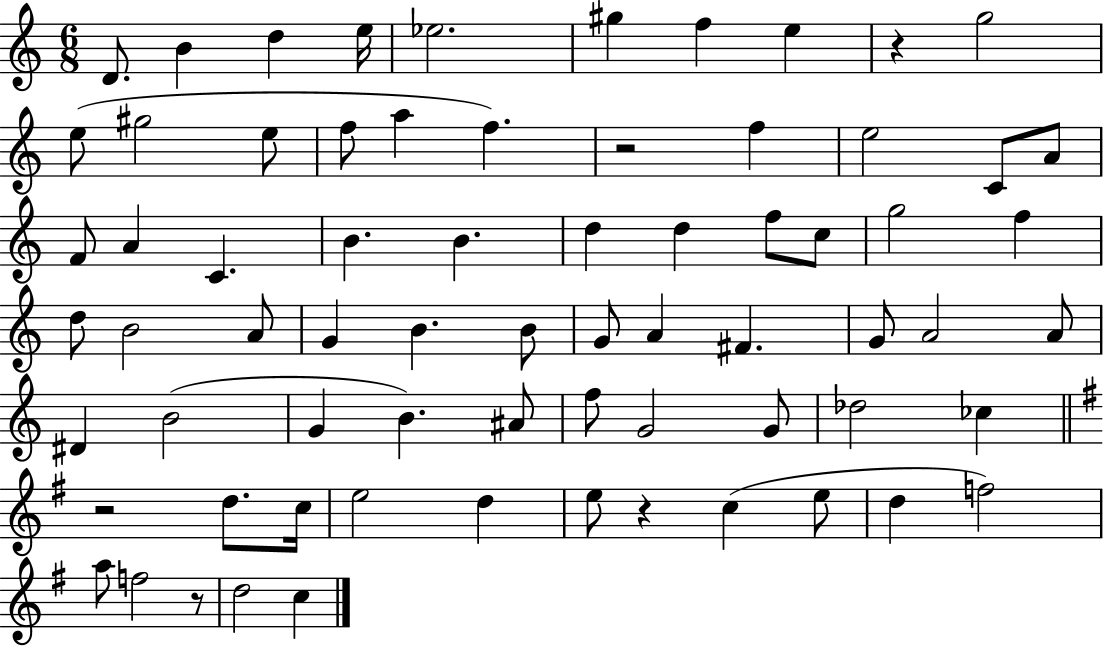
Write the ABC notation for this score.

X:1
T:
M:6/8
L:1/8
K:C
D3/2 B2 d2 e/2 | _e6 | ^g2 f2 e2 | z2 g4 |
(e ^g4 e | f a2 f3) | z4 f2 | e4 C A |
F A2 C3 | B3 B3 | d2 d2 f c | g4 f2 |
d B4 A | G2 B3 B | G A2 ^F3 | G A4 A |
^D2 (B4 | G2 B3) ^A | f G4 G | _d4 _c2 ||
K:Em
z4 d3/2 c/2 | e4 d2 | e z2 (c2 e | d2 =f4) |
a =f4 z | d4 c2 |]